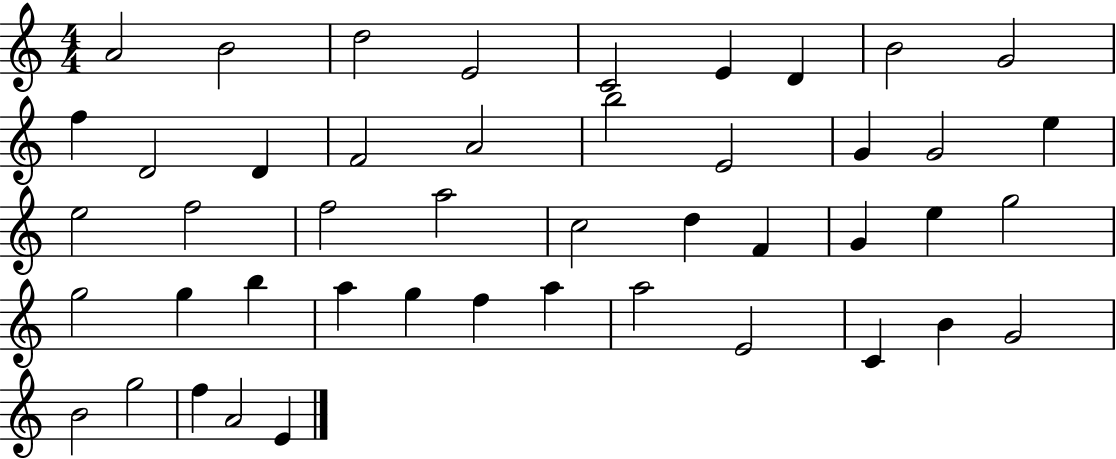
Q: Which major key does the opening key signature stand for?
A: C major